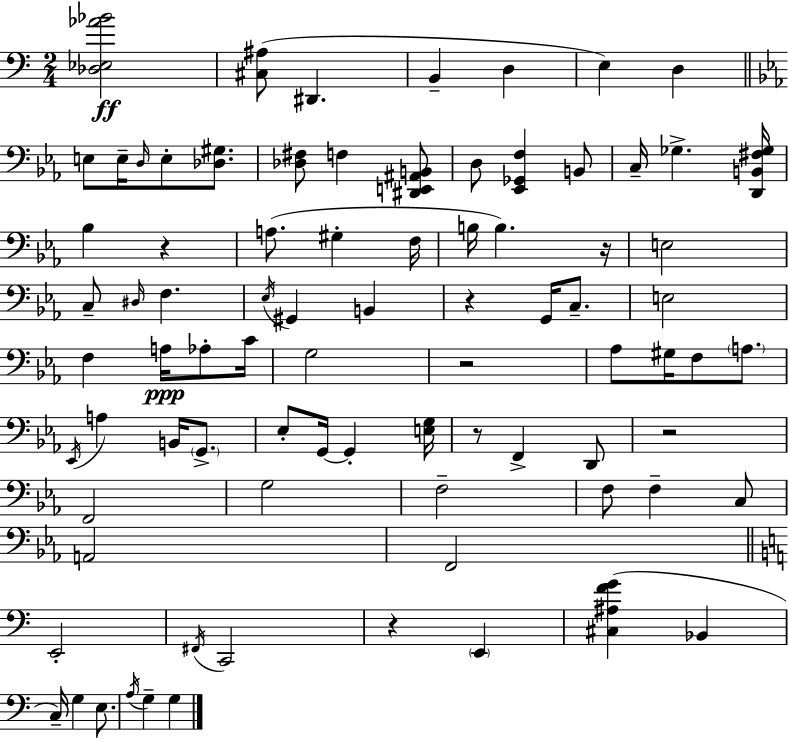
X:1
T:
M:2/4
L:1/8
K:Am clef=bass
!ff![_D,_E,_A_B]4 | ([^C,^A,] ^D,,3 | !tenuto!B,,2 D,2 | E,2) D,2 ||
K:Eb clef=bass
=E, !tenuto!=E,/2 {D,/2} .=E, [_D,^G,]3/2 | [_D,^F,] =F,2 [^D,,=E,,^A,,=B,,] | D, [E,,_G,,F,]2 =B,, | !tenuto!C,/2 !accent!_G,3 [D,,=B,,^F,_G,]/2 |
B,2 z2 | (=A,3/2 .^G,2 F,/2 | =B,/2 =B,3) z/2 | =E,4 |
!tenuto!C, {^D,/2} F,3 | {/E,/2} ^G,,2 =B,,2 | z2 G,,/2 !tenuto!C,3/2 | =E,4 |
F,2 !ppp!=A,/2 ._A, C/2 | G,4 | z4 | A, ^G,/2 F, =A,3/2 |
{/E,,/2} =A,2 =B,,/2 !accent!G,,3/2 | .E, G,,/2- .G,,2 [=E,G,]/2 | z !accent!F,,2 D,, | z4 |
F,,4 | G,4 | !tenuto!F,4 | F, !tenuto!F,2 C, |
=A,,4 | F,,4 ||
K:C clef=bass
.E,,4 | {/^F,,/2} C,,4 | z2 E,,2 | ([^C,^A,FG]2 _B,,2 |
!tenuto!C,/2) G,2 E,3/2 | {/A,/2} !tenuto!G,2 G,2 |]